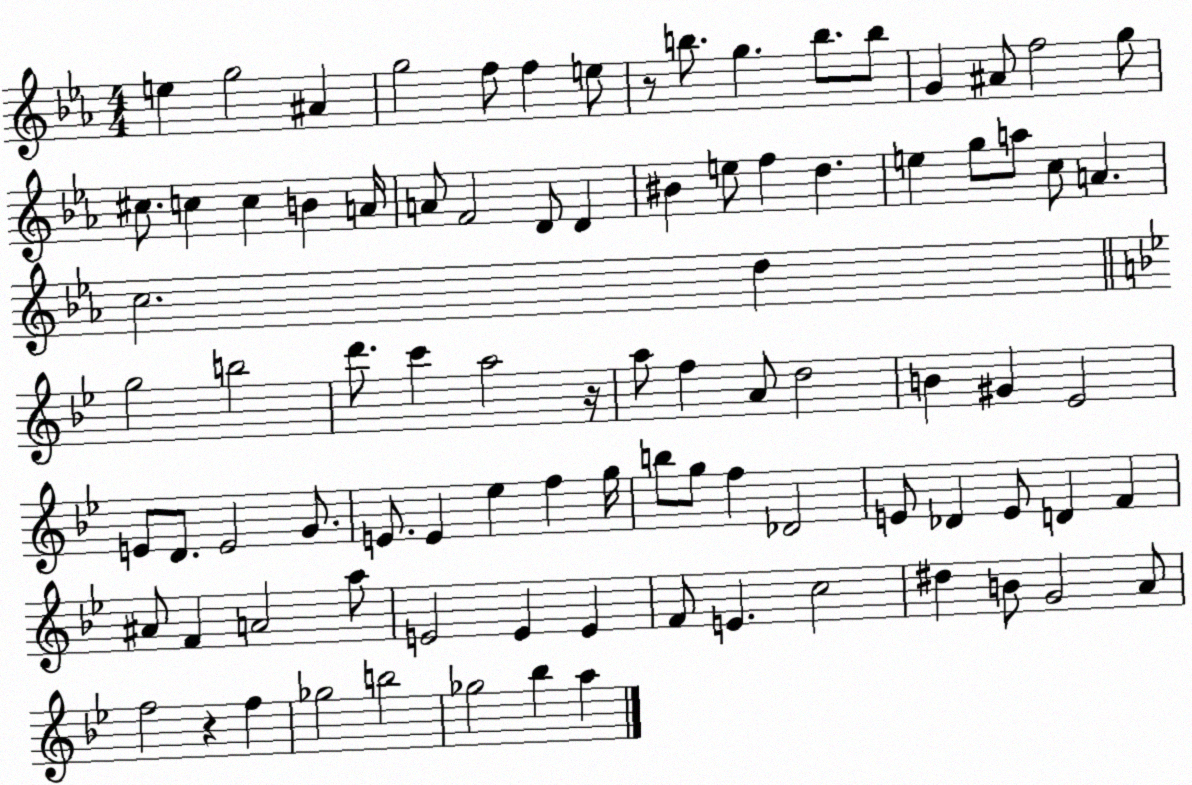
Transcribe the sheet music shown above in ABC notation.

X:1
T:
M:4/4
L:1/8
K:Eb
=e2 g4 ^A2 | g4 f f2 =e | z =b3/2 g3 =b3/2 =b | G2 ^A f4 g |
^c3/2 =c2 =c2 =B2 =A/2 | =A F4 D D2 | ^B2 =e f2 d3 | =e2 g =a c =A3 |
c6 d2 ||
K:Gm
g4 =b4 | d'3/2 c'2 a4 z/2 | a f2 A d4 | =B2 ^G2 E4 |
=E D3/2 =E4 G3/2 | =E3/2 =E2 _e2 f2 g/2 | =b g f2 _D4 | =E _D2 =E =D2 F2 |
^A F2 =A4 =a | =E4 =E2 =E2 | F =E3 c4 | ^d2 =B G4 A |
f4 z2 f2 | _g4 =b4 | _g4 b2 a2 |]